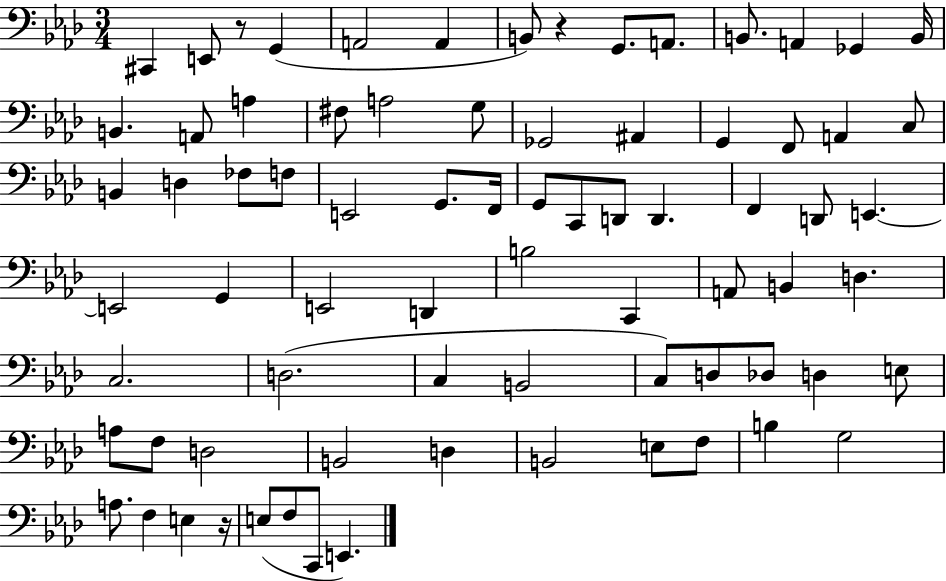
C#2/q E2/e R/e G2/q A2/h A2/q B2/e R/q G2/e. A2/e. B2/e. A2/q Gb2/q B2/s B2/q. A2/e A3/q F#3/e A3/h G3/e Gb2/h A#2/q G2/q F2/e A2/q C3/e B2/q D3/q Fb3/e F3/e E2/h G2/e. F2/s G2/e C2/e D2/e D2/q. F2/q D2/e E2/q. E2/h G2/q E2/h D2/q B3/h C2/q A2/e B2/q D3/q. C3/h. D3/h. C3/q B2/h C3/e D3/e Db3/e D3/q E3/e A3/e F3/e D3/h B2/h D3/q B2/h E3/e F3/e B3/q G3/h A3/e. F3/q E3/q R/s E3/e F3/e C2/e E2/q.